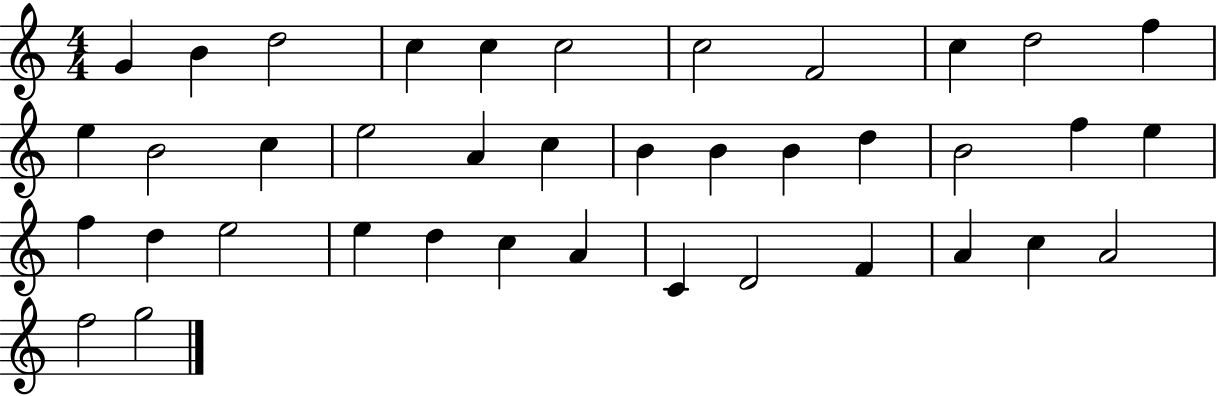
{
  \clef treble
  \numericTimeSignature
  \time 4/4
  \key c \major
  g'4 b'4 d''2 | c''4 c''4 c''2 | c''2 f'2 | c''4 d''2 f''4 | \break e''4 b'2 c''4 | e''2 a'4 c''4 | b'4 b'4 b'4 d''4 | b'2 f''4 e''4 | \break f''4 d''4 e''2 | e''4 d''4 c''4 a'4 | c'4 d'2 f'4 | a'4 c''4 a'2 | \break f''2 g''2 | \bar "|."
}